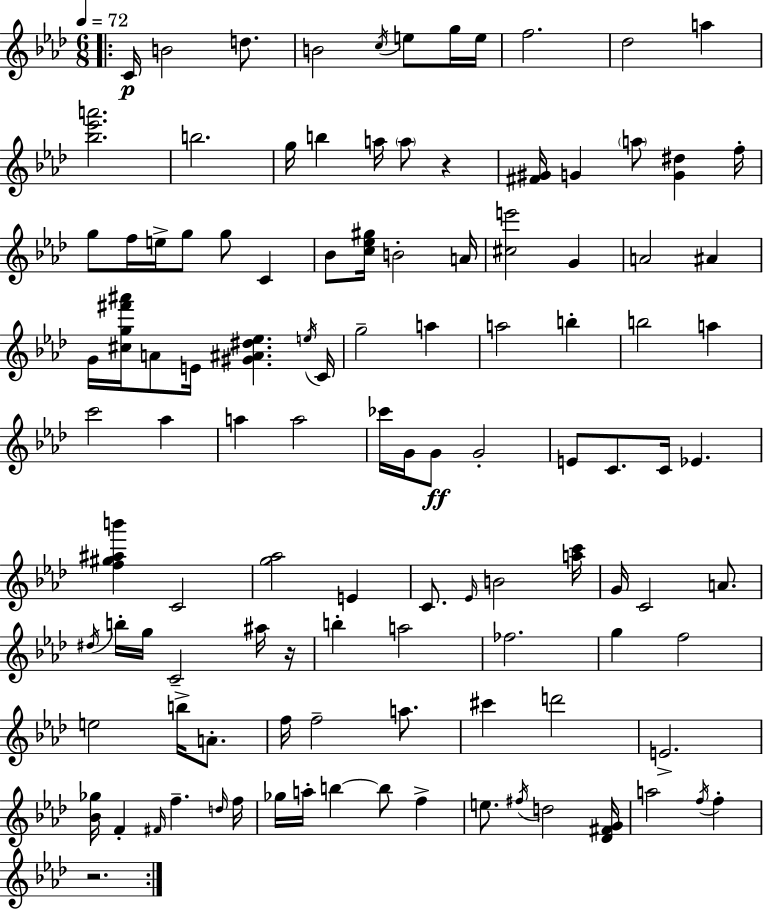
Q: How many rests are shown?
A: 3